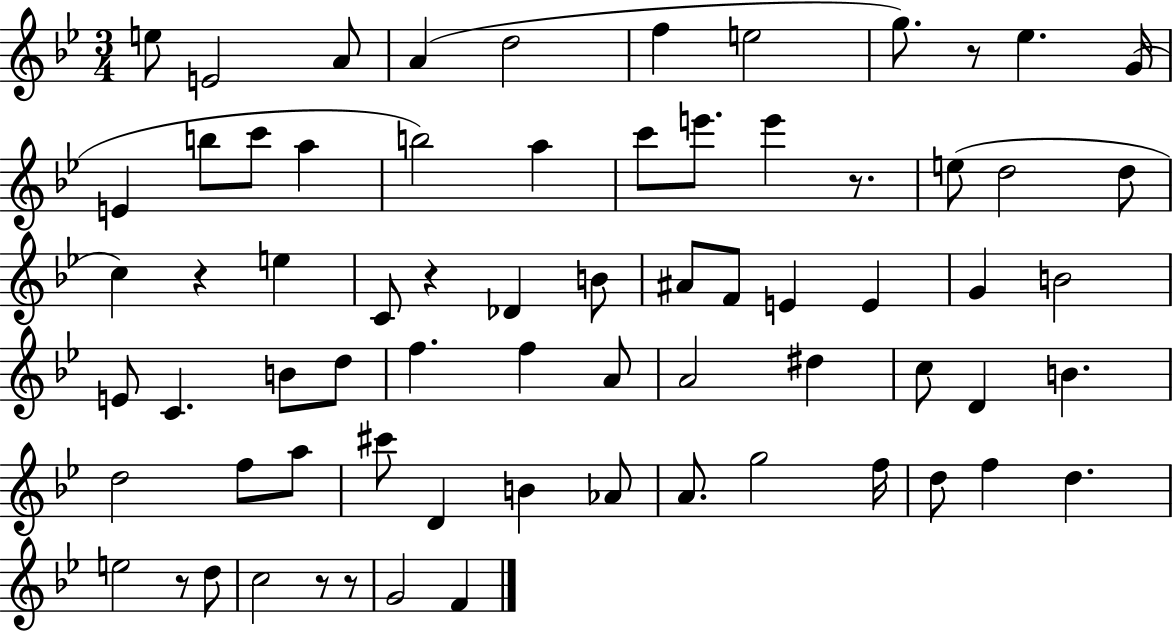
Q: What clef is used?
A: treble